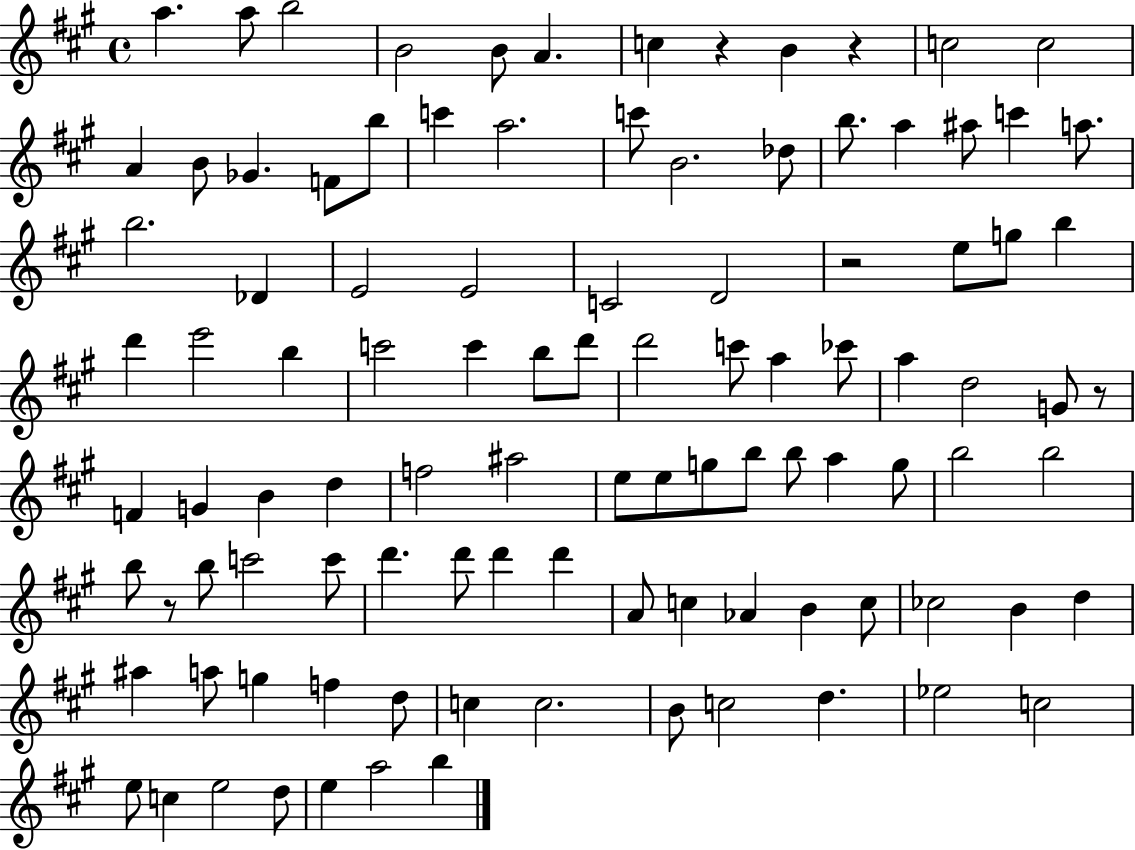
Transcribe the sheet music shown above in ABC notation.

X:1
T:
M:C
L:1/8
K:A
a3 a b4 | B4 B A3 | =c2 z2 B2 z2 | =c4 =c4 |
A2 B _G3 =F b | =c'2 a6 | =c' B6 _d | b3/2 a2 ^a =c'2 =a3/2 |
b6 _D2 | E4 E4 | =C4 D4 | z4 e =g b2 |
d'2 e'4 b2 | =c'4 =c'2 b d' | d'4 =c' a2 _c' | a2 d4 =G z |
=F2 =G2 B2 d2 | =f4 ^a4 | e e =g b b a2 =g | b4 b4 |
b z b =c'4 =c' | d'3 d' d'2 d'2 | A =c2 _A2 B2 =c | _c4 B2 d2 |
^a2 =a =g2 =f2 d | =c2 =c6 | B =c4 d3 | _e4 =c4 |
e =c2 e4 d | e2 a4 b2 |]